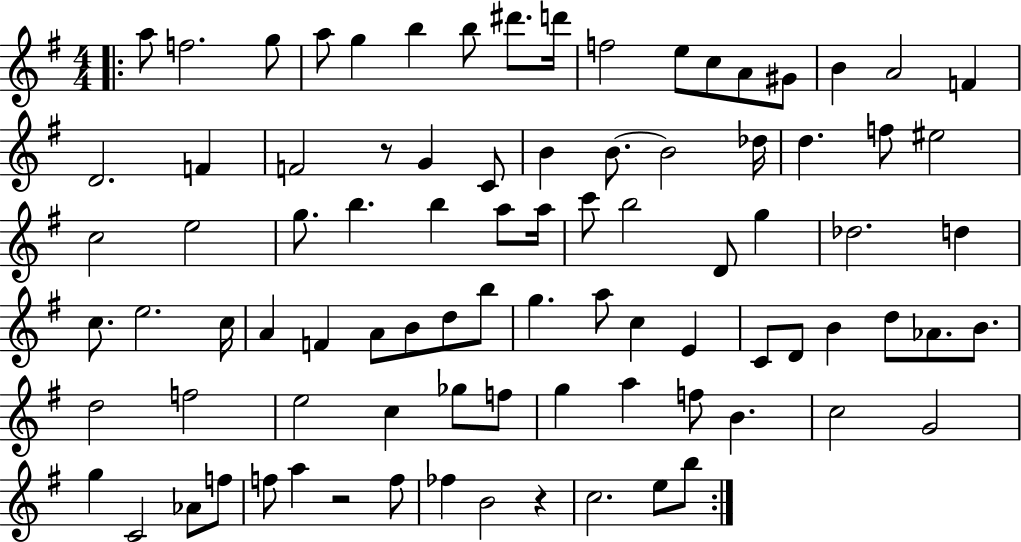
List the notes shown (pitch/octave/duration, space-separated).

A5/e F5/h. G5/e A5/e G5/q B5/q B5/e D#6/e. D6/s F5/h E5/e C5/e A4/e G#4/e B4/q A4/h F4/q D4/h. F4/q F4/h R/e G4/q C4/e B4/q B4/e. B4/h Db5/s D5/q. F5/e E#5/h C5/h E5/h G5/e. B5/q. B5/q A5/e A5/s C6/e B5/h D4/e G5/q Db5/h. D5/q C5/e. E5/h. C5/s A4/q F4/q A4/e B4/e D5/e B5/e G5/q. A5/e C5/q E4/q C4/e D4/e B4/q D5/e Ab4/e. B4/e. D5/h F5/h E5/h C5/q Gb5/e F5/e G5/q A5/q F5/e B4/q. C5/h G4/h G5/q C4/h Ab4/e F5/e F5/e A5/q R/h F5/e Fb5/q B4/h R/q C5/h. E5/e B5/e